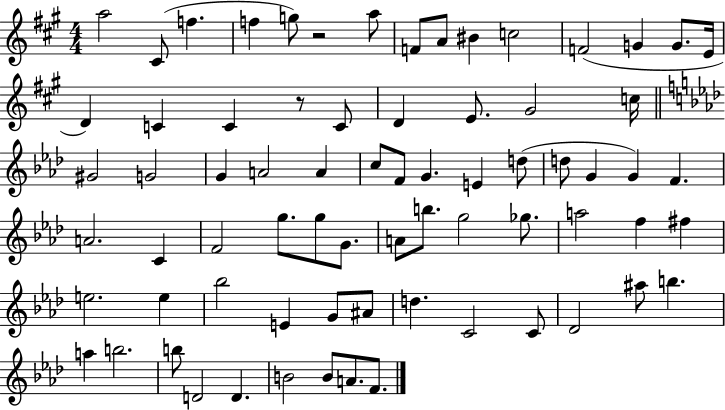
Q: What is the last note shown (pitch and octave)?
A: F4